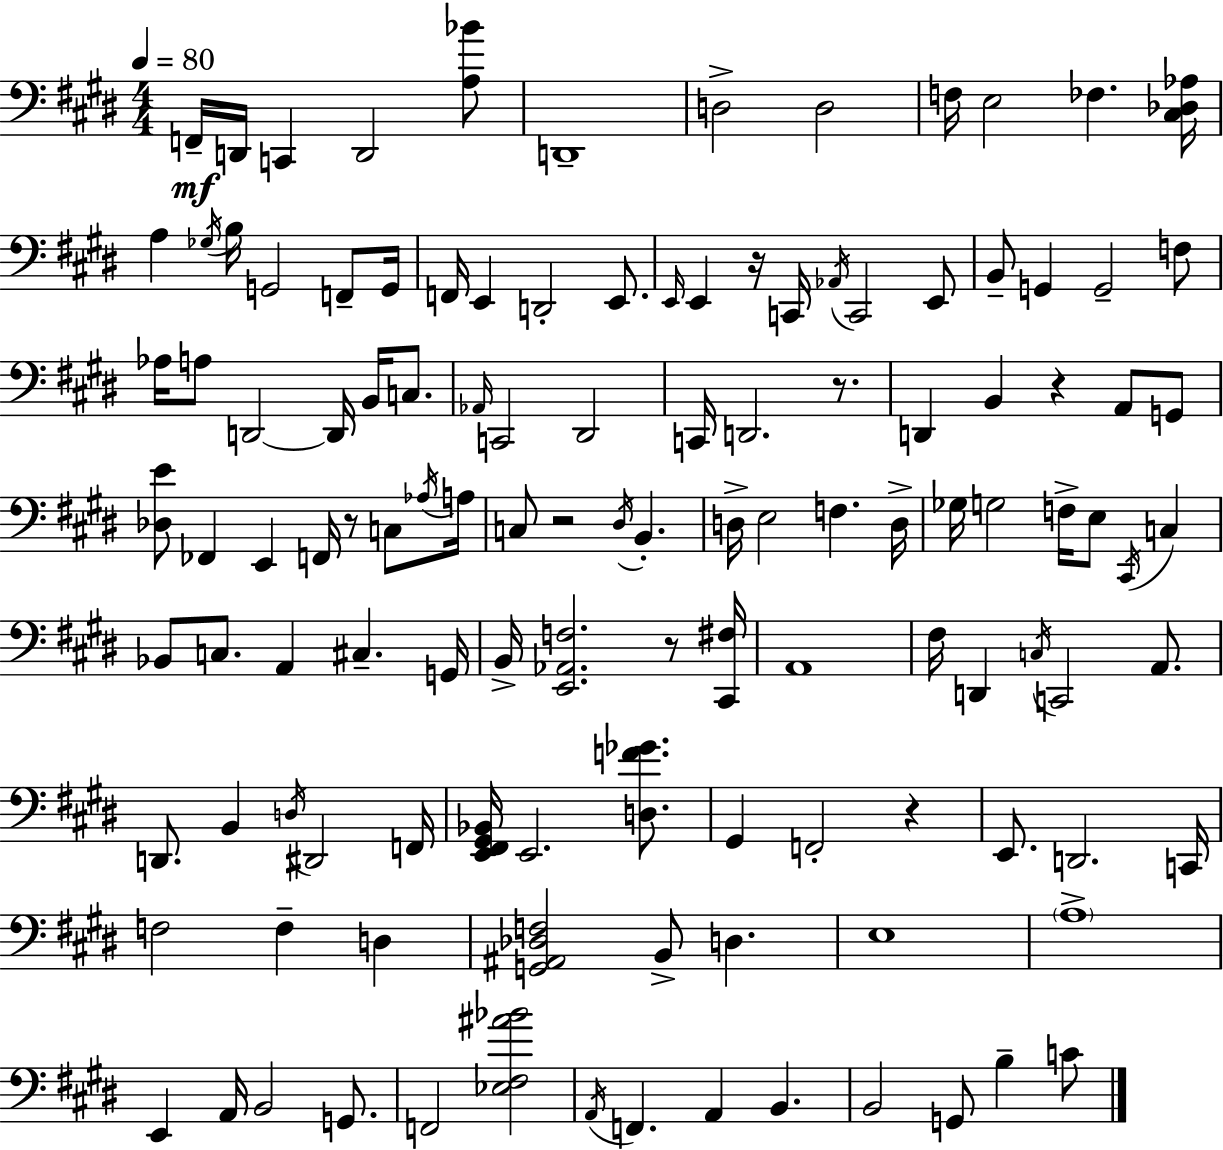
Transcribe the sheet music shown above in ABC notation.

X:1
T:
M:4/4
L:1/8
Q:1/4=80
K:E clef=bass
!mf!!tenuto!=F,,/2 =D,,/2 =C,,2 =D,,4 [A,_B] | !tenuto!=D,,8 | !accent!=D,4 =D,4 | =F,/2 E,4 _F,3 [C,_D,_A,]/2 |
A,2 {/_G,/2} B,/2 =G,,4 !tenuto!=F,, =G,,/2 | =F,,/2 E,,2 .=D,,4 E,,3/2 | {E,,/2} E,,2 z/2 =C,,/2 {/_A,,/2} =C,,4 E,, | !tenuto!B,, =G,,2 !tenuto!=G,,4 =F, |
_A,/2 =A, =D,,4- =D,,/2 B,,/2 =C,3/2 | {_A,,/2} =C,,4 D,,4 | =C,,/2 =D,,6 z3/2 | =D,,2 B,,2 z2 A,, =G,, |
[_D,E] _F,,2 E,,2 =F,,/2 z =C, {/_A,/2} =A,/2 | =C, z4 {/D,/2} .B,,3 | !accent!=D,/2 E,4 =F,3 !accent!=D,/2 | _G,/2 =G,4 !accent!=F,/2 E, {/C,,/2} =C,2 |
_B,, =C,3/2 A,,2 !tenuto!^C,3 =G,,/2 | !accent!B,,/2 [E,,_A,,=F,]6 z [C,,^F,]/2 | A,,8 | F,/2 =D,,2 {/=C,/2} =C,,4 A,,3/2 |
=D,,3/2 B,,2 {/=D,/2} ^D,,4 =F,,/2 | [E,,F,,G,,_B,,]/2 E,,6 [=D,=F_G]3/2 | G,,2 .=F,,4 z2 | E,,3/2 =D,,6 =C,,/2 |
=F,4 !tenuto!=F,2 =D,2 | [=G,,^A,,_D,=F,]4 !accent!B,, =D,3 | E,8 | !accent!A,8 |
E,,2 A,,/2 B,,4 =G,,3/2 | =F,,4 [_E,^F,^A_B]4 | {/A,,/2} =F,,3 A,,2 B,,3 | B,,4 =G,, !tenuto!B,2 =C |]